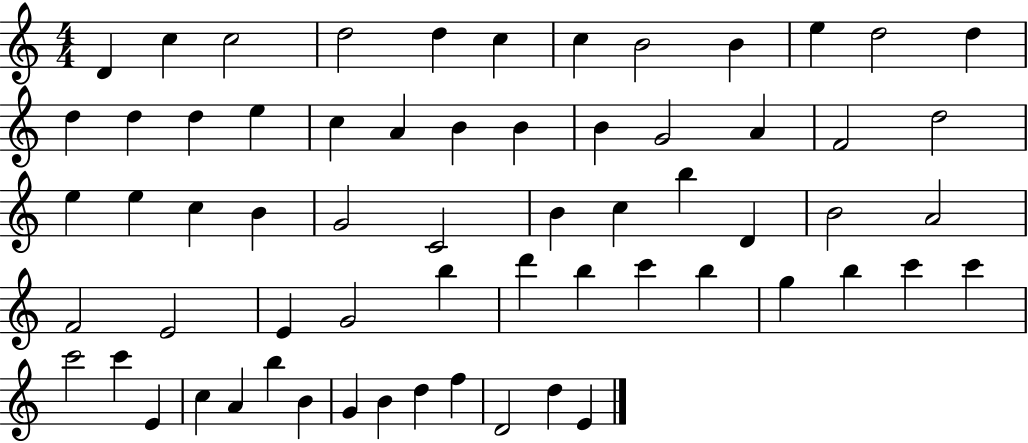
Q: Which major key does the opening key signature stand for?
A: C major